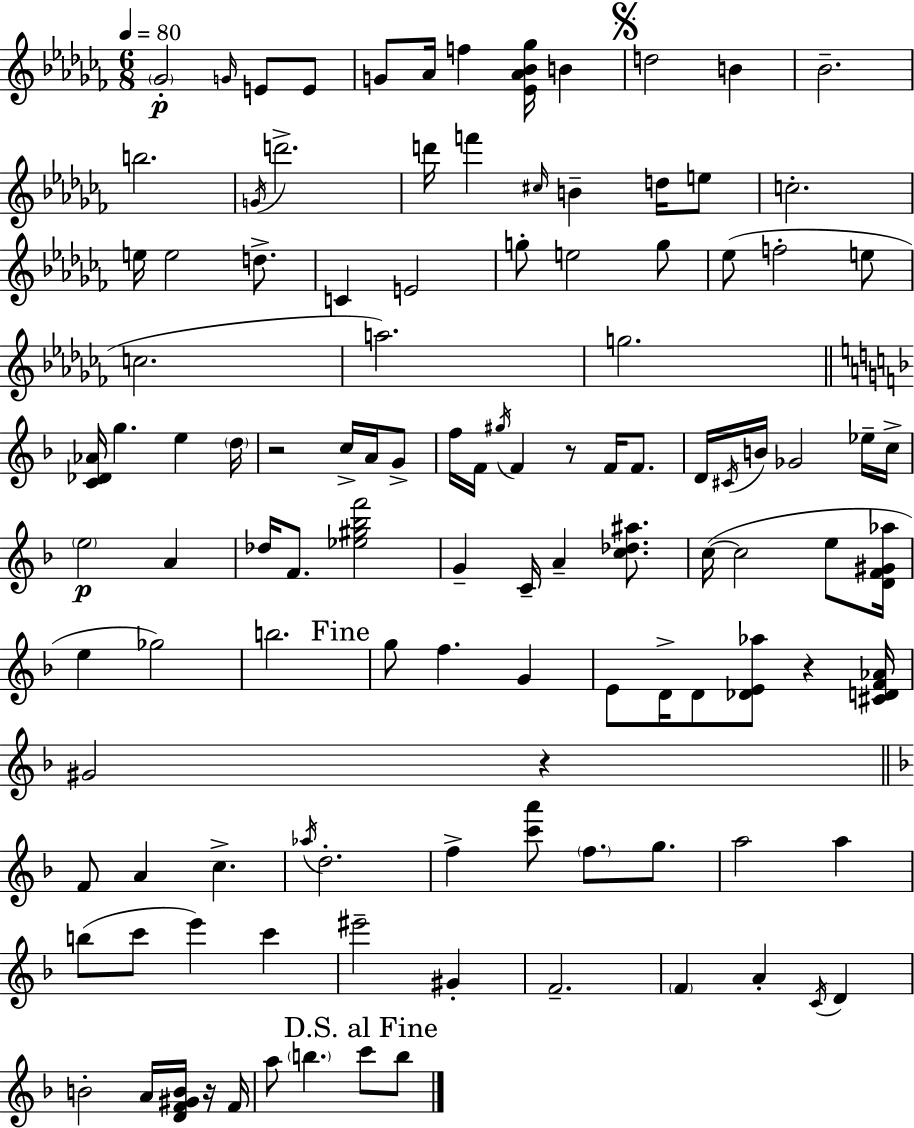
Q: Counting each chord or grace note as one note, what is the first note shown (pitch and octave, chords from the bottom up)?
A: Gb4